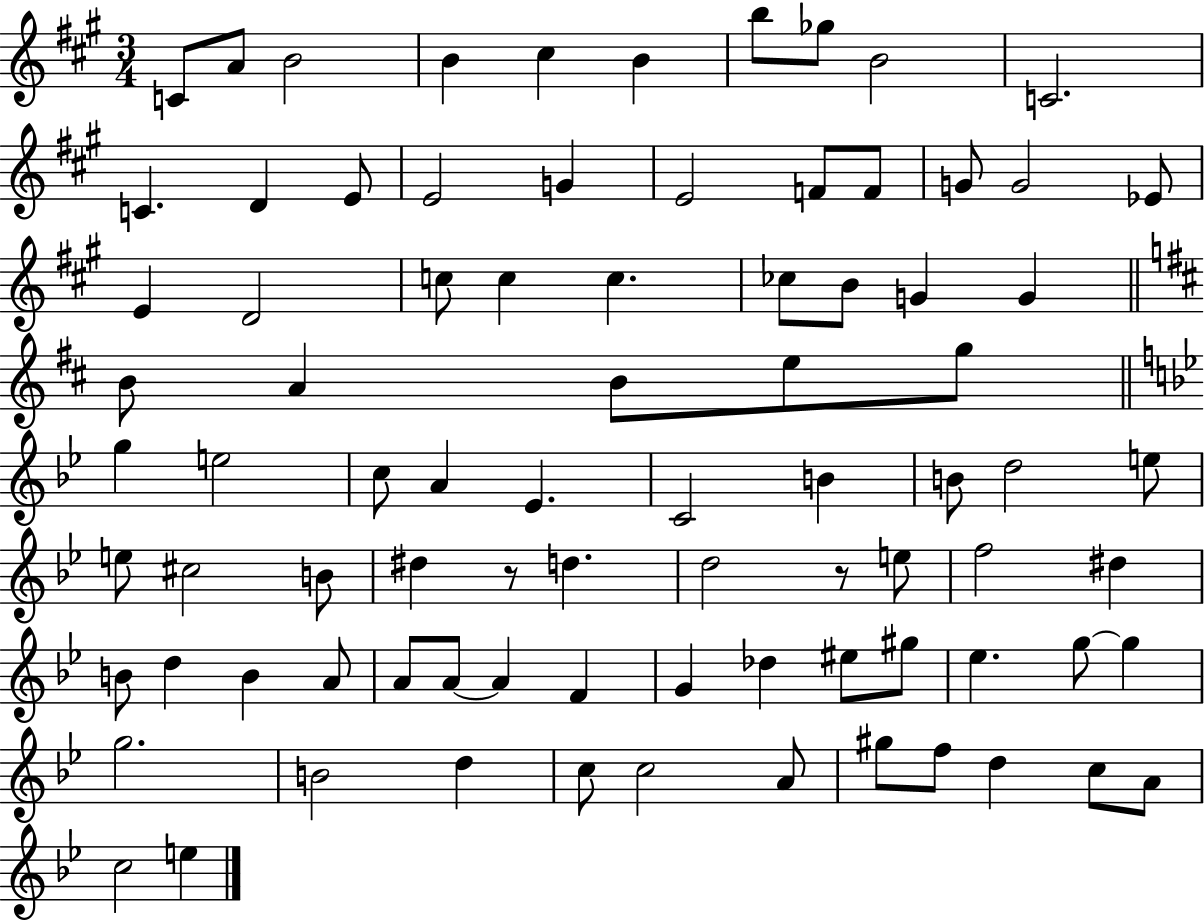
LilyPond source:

{
  \clef treble
  \numericTimeSignature
  \time 3/4
  \key a \major
  c'8 a'8 b'2 | b'4 cis''4 b'4 | b''8 ges''8 b'2 | c'2. | \break c'4. d'4 e'8 | e'2 g'4 | e'2 f'8 f'8 | g'8 g'2 ees'8 | \break e'4 d'2 | c''8 c''4 c''4. | ces''8 b'8 g'4 g'4 | \bar "||" \break \key b \minor b'8 a'4 b'8 e''8 g''8 | \bar "||" \break \key bes \major g''4 e''2 | c''8 a'4 ees'4. | c'2 b'4 | b'8 d''2 e''8 | \break e''8 cis''2 b'8 | dis''4 r8 d''4. | d''2 r8 e''8 | f''2 dis''4 | \break b'8 d''4 b'4 a'8 | a'8 a'8~ a'4 f'4 | g'4 des''4 eis''8 gis''8 | ees''4. g''8~ g''4 | \break g''2. | b'2 d''4 | c''8 c''2 a'8 | gis''8 f''8 d''4 c''8 a'8 | \break c''2 e''4 | \bar "|."
}